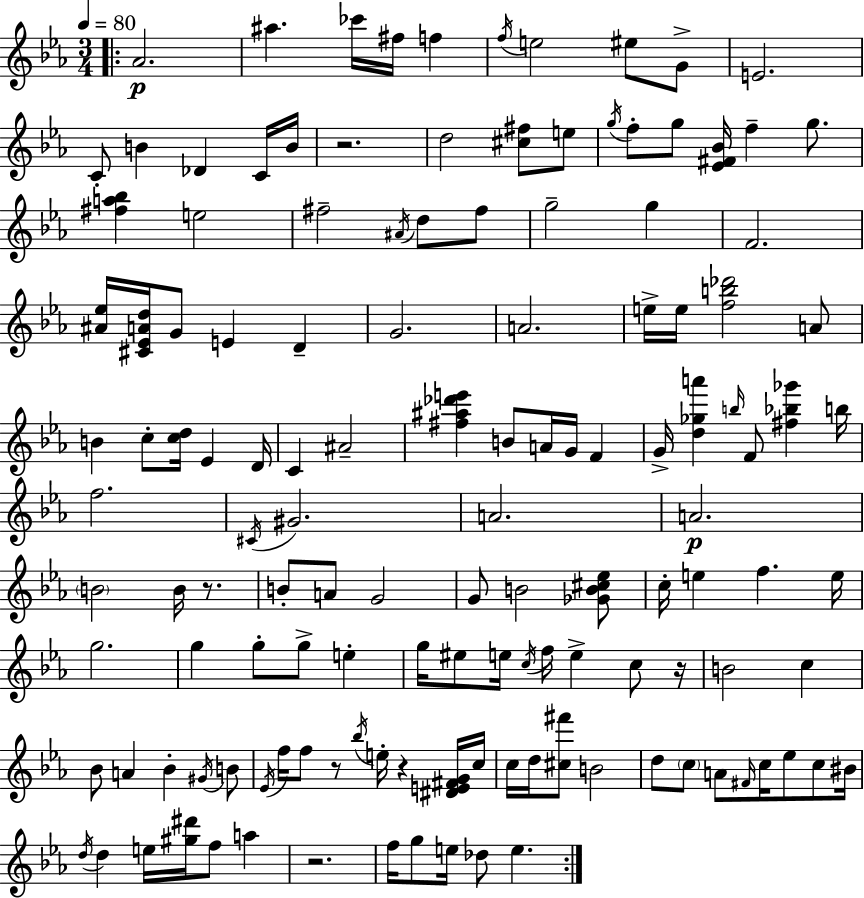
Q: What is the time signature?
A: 3/4